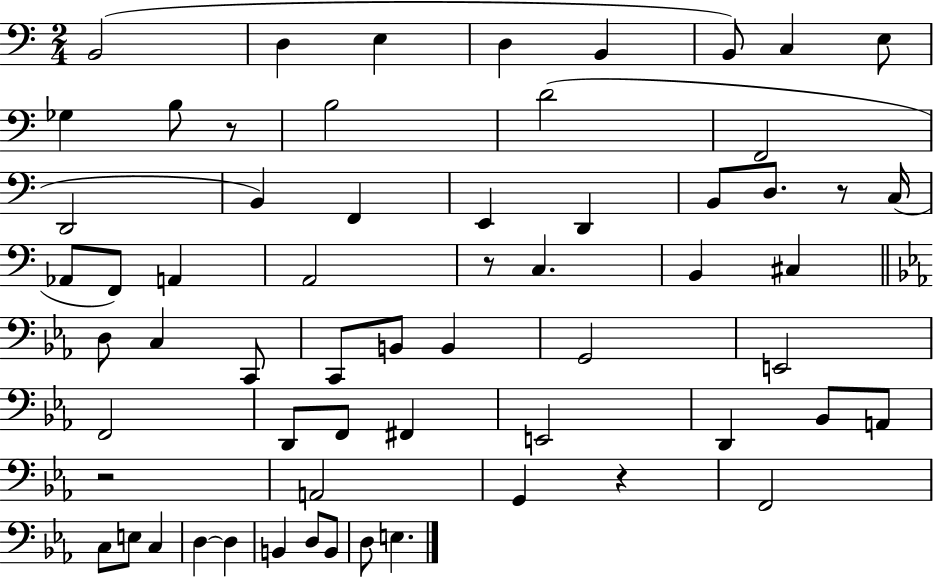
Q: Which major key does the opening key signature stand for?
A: C major